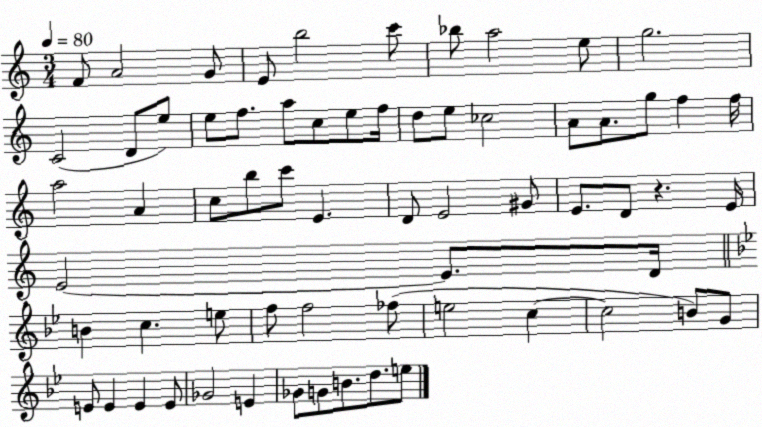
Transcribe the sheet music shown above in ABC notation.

X:1
T:
M:3/4
L:1/8
Q:1/4=80
K:C
F A4 G | E b4 c' | _b a4 e | g6 |
(C4 D e) | e f3/2 a c e f/2 | d e _c4 | A A3/2 g f2 f/2 |
a4 A2 | c b c' E3 | D E4 ^G | E3/2 D z3 E/2 |
E4- E3/2 D/2 ||
K:Bb
=B2 c3 =e | f f4 (_f | =e4 c2- | c4 =B) G |
=E =E2 =E2 =E | _G4 =E2 | _G =G =B3/2 d3/2 =e |]